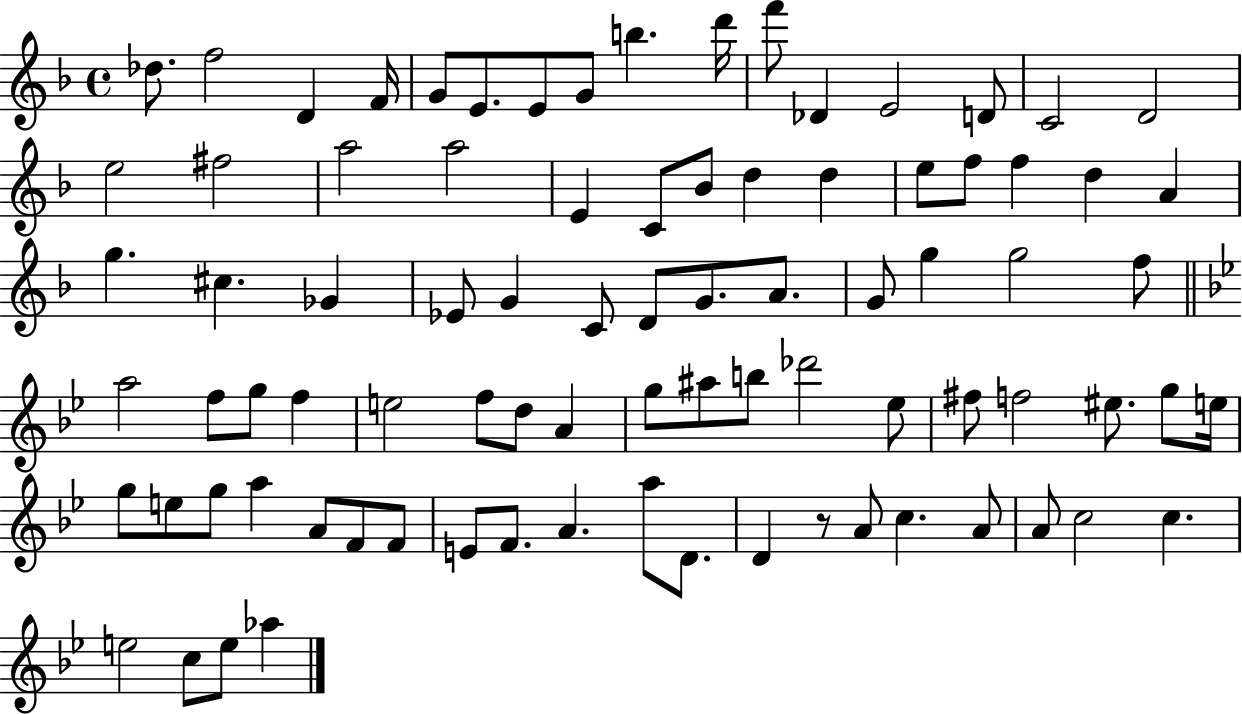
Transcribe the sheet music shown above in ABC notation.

X:1
T:
M:C
L:1/8
K:F
_d3/2 f4 =D2 F/2 | G E3/2 E G =b3 d'/2 | f' _D2 E4 =D | C4 D4 |
e4 ^f4 | a4 a4 | E2 C B d2 d2 | e f f2 d2 A2 |
g3 ^c3 _G2 | _E G2 C D G3/2 A3/2 | G g2 g4 f ||
K:Gm
a4 f g f2 | =e4 f d A2 | g ^a =b _d'4 e | ^f =f4 ^e3/2 g =e/2 |
g =e g a2 A F F | =E F3/2 A3 a D3/2 | D2 z A c3 A | A c4 c3 |
=e4 c =e _a2 |]